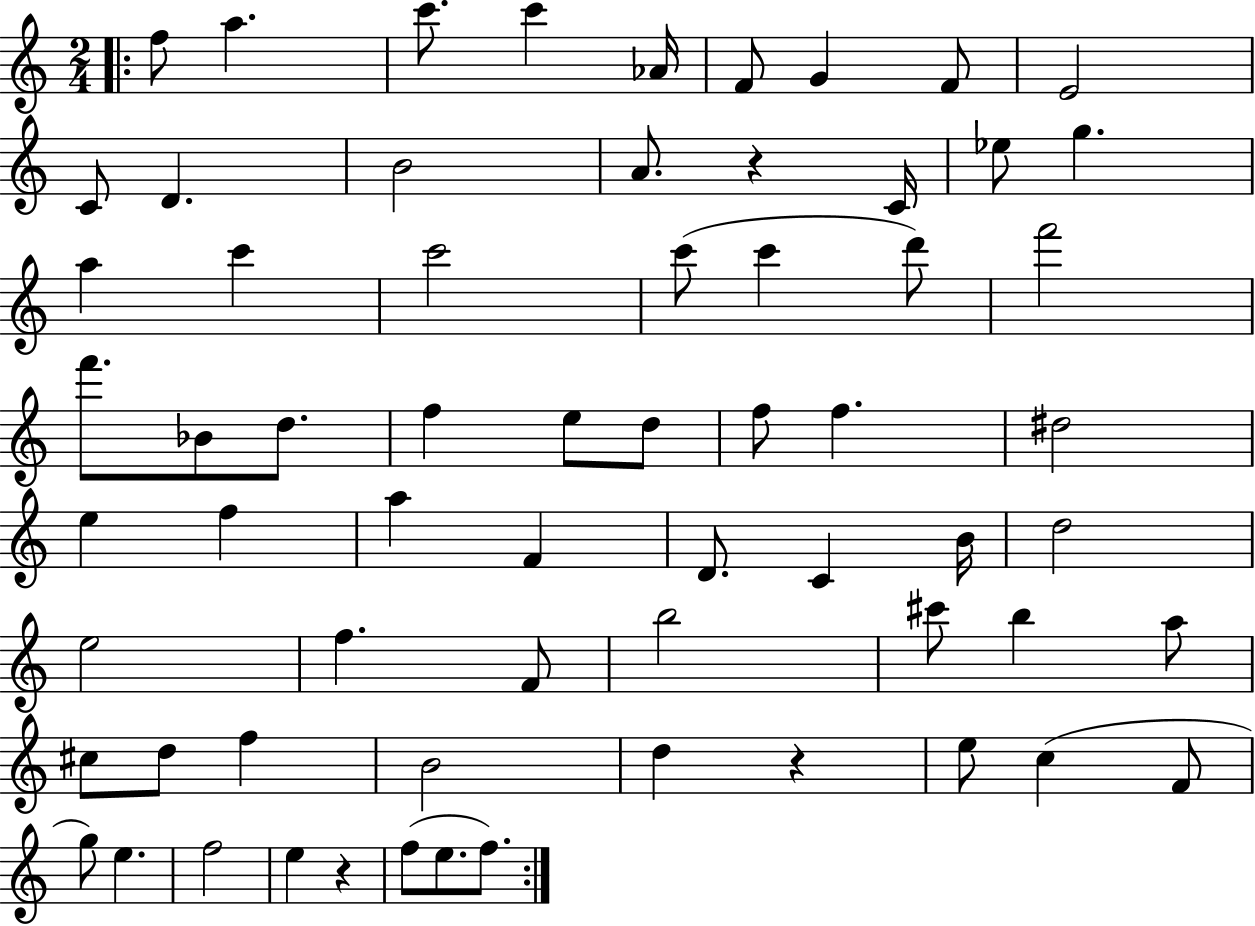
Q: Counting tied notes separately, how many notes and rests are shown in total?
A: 65